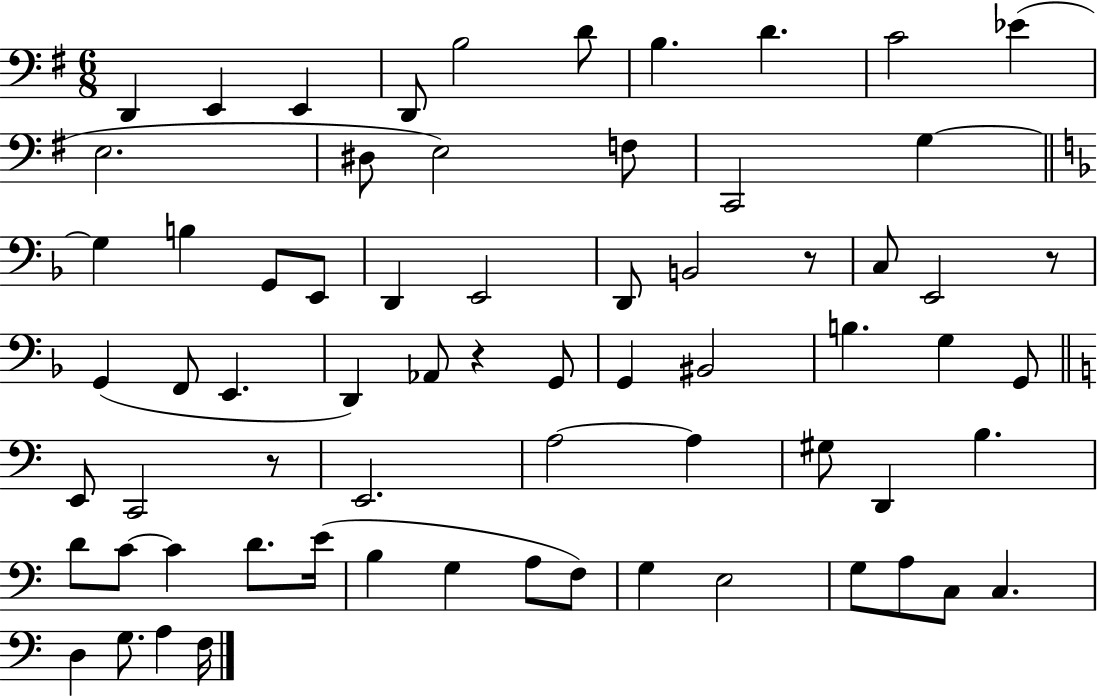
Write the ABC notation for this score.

X:1
T:
M:6/8
L:1/8
K:G clef=bass
D,,2 E,,2 E,,2 | D,, B,4 D | B,3 D3 | C4 (_E2 |
E,6 | ^D, E,4) =F, | C,,4 G,2- ||
K:F clef=bass
G,2 =B,2 G,, E,, | D,,2 E,,4 | D,, =B,,4 z | C, E,,4 z |
(G,,2 F,, E,,3 | D,,2) _A,, z2 G,, | G,,2 ^B,,4 | =B,3 G,2 G,, ||
K:Am clef=bass
E,, C,,4 z | E,,6 | A,4- A,2 | ^G, D,,2 B,3 |
D C- C2 D3/2 (E/2 | B,2 G,2 A, F,) | G,2 E,4 | G, A, C, C,3 |
D,2 G,3/2 A,2 F,/2 |]